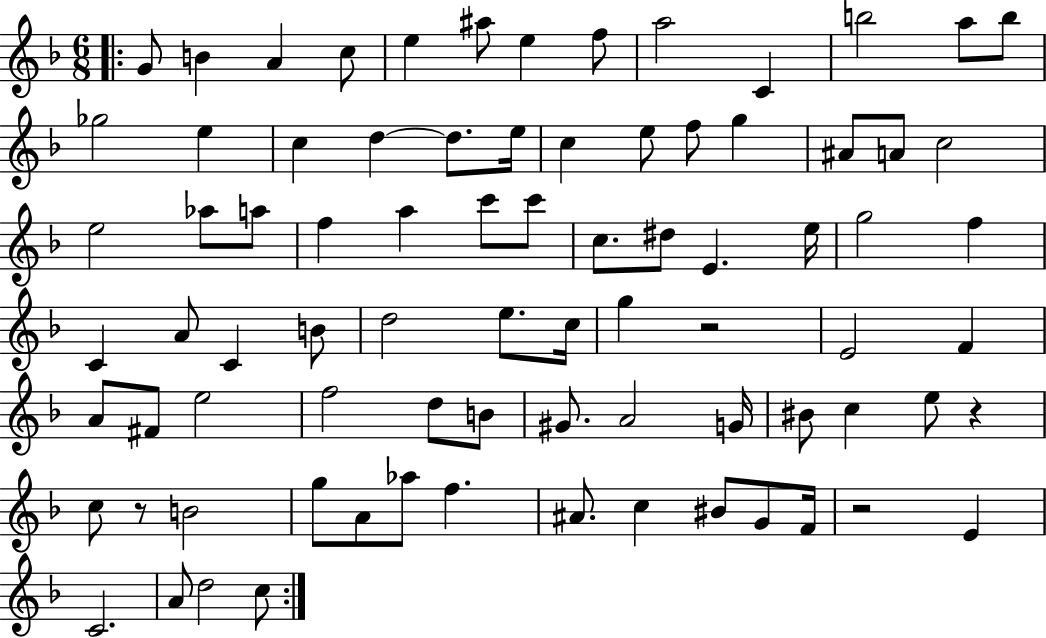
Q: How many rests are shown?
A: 4